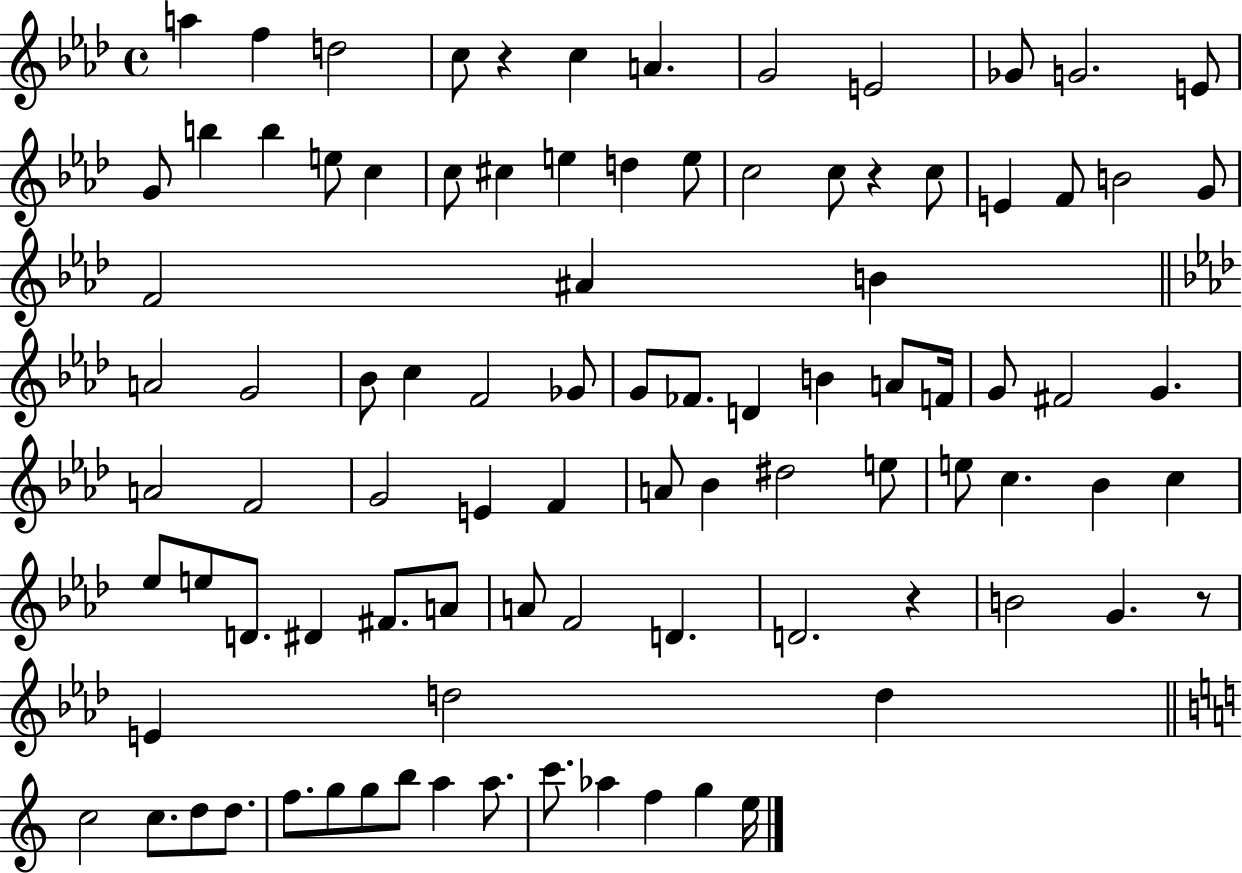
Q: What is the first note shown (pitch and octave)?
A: A5